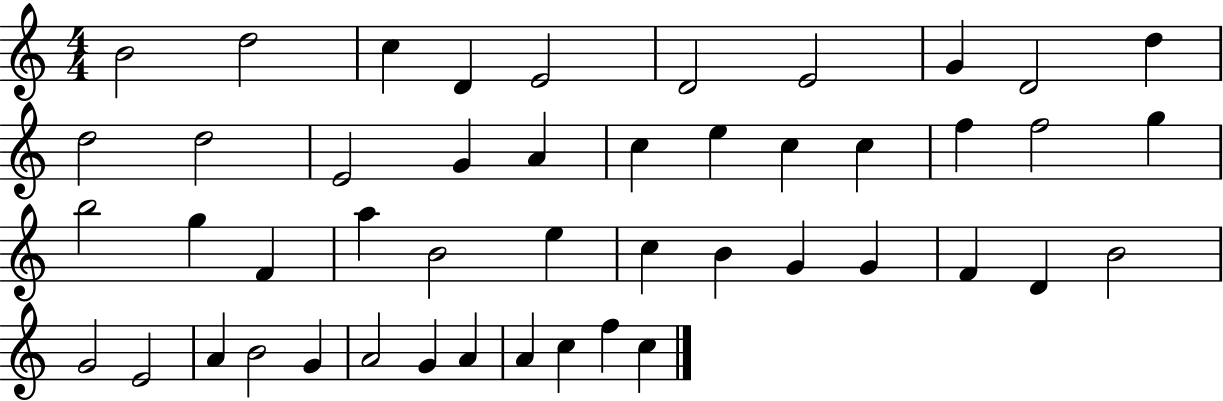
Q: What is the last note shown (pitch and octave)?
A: C5